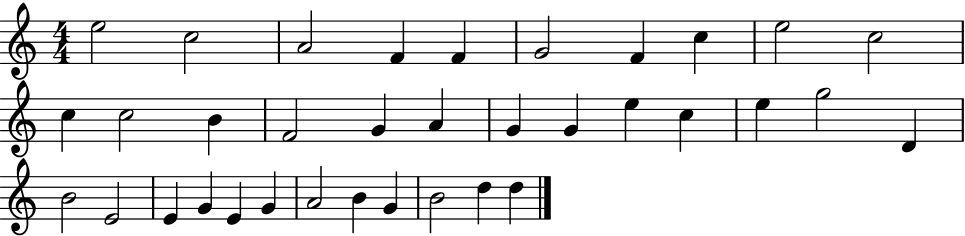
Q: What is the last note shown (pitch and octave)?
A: D5